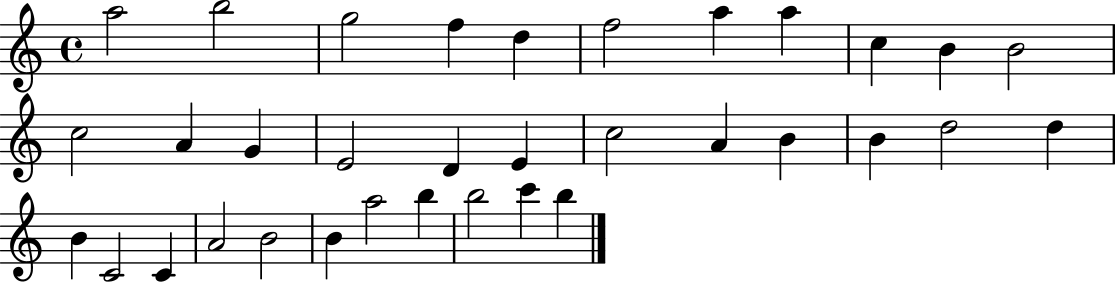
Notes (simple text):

A5/h B5/h G5/h F5/q D5/q F5/h A5/q A5/q C5/q B4/q B4/h C5/h A4/q G4/q E4/h D4/q E4/q C5/h A4/q B4/q B4/q D5/h D5/q B4/q C4/h C4/q A4/h B4/h B4/q A5/h B5/q B5/h C6/q B5/q